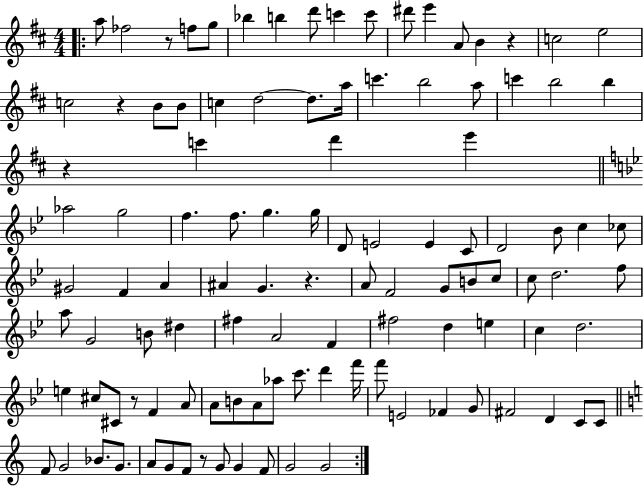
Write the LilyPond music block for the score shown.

{
  \clef treble
  \numericTimeSignature
  \time 4/4
  \key d \major
  \repeat volta 2 { \bar ".|:" a''8 fes''2 r8 f''8 g''8 | bes''4 b''4 d'''8 c'''4 c'''8 | dis'''8 e'''4 a'8 b'4 r4 | c''2 e''2 | \break c''2 r4 b'8 b'8 | c''4 d''2~ d''8. a''16 | c'''4. b''2 a''8 | c'''4 b''2 b''4 | \break r4 c'''4 d'''4 e'''4 | \bar "||" \break \key bes \major aes''2 g''2 | f''4. f''8. g''4. g''16 | d'8 e'2 e'4 c'8 | d'2 bes'8 c''4 ces''8 | \break gis'2 f'4 a'4 | ais'4 g'4. r4. | a'8 f'2 g'8 b'8 c''8 | c''8 d''2. f''8 | \break a''8 g'2 b'8 dis''4 | fis''4 a'2 f'4 | fis''2 d''4 e''4 | c''4 d''2. | \break e''4 cis''8 cis'8 r8 f'4 a'8 | a'8 b'8 a'8 aes''8 c'''8. d'''4 f'''16 | f'''8 e'2 fes'4 g'8 | fis'2 d'4 c'8 c'8 | \break \bar "||" \break \key a \minor f'8 g'2 bes'8. g'8. | a'8 g'8 f'8 r8 g'8 g'4 f'8 | g'2 g'2 | }
}